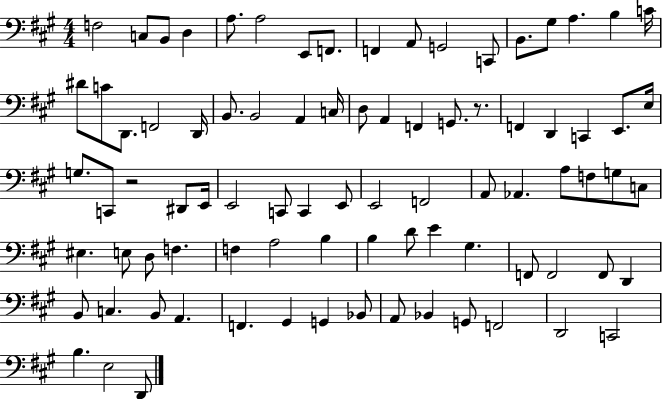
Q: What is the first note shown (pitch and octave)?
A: F3